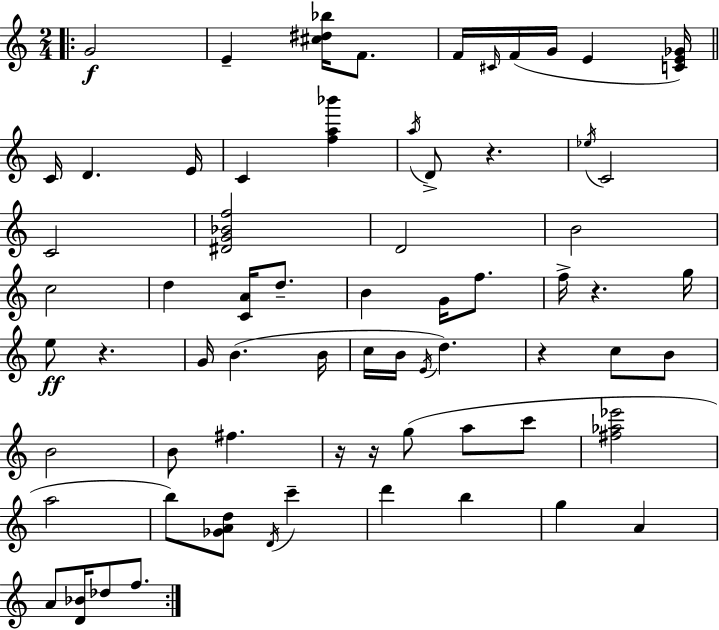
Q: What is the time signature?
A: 2/4